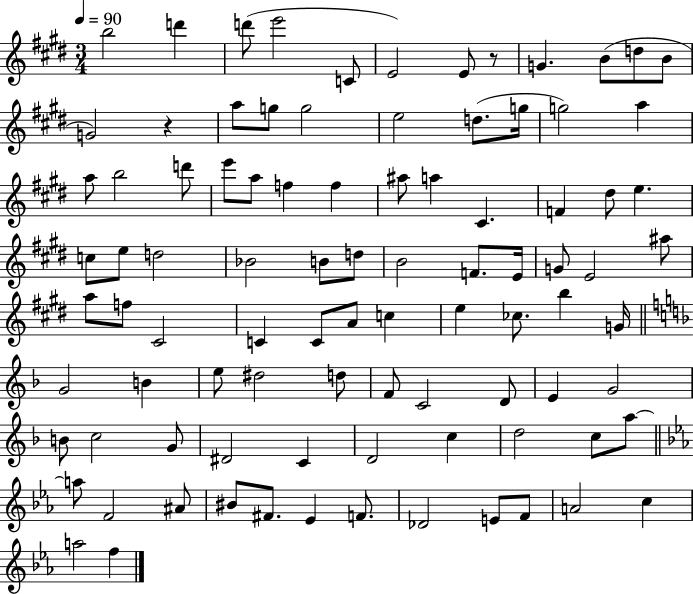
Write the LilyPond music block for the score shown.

{
  \clef treble
  \numericTimeSignature
  \time 3/4
  \key e \major
  \tempo 4 = 90
  b''2 d'''4 | d'''8( e'''2 c'8 | e'2) e'8 r8 | g'4. b'8( d''8 b'8 | \break g'2) r4 | a''8 g''8 g''2 | e''2 d''8.( g''16 | g''2) a''4 | \break a''8 b''2 d'''8 | e'''8 a''8 f''4 f''4 | ais''8 a''4 cis'4. | f'4 dis''8 e''4. | \break c''8 e''8 d''2 | bes'2 b'8 d''8 | b'2 f'8. e'16 | g'8 e'2 ais''8 | \break a''8 f''8 cis'2 | c'4 c'8 a'8 c''4 | e''4 ces''8. b''4 g'16 | \bar "||" \break \key d \minor g'2 b'4 | e''8 dis''2 d''8 | f'8 c'2 d'8 | e'4 g'2 | \break b'8 c''2 g'8 | dis'2 c'4 | d'2 c''4 | d''2 c''8 a''8~ | \break \bar "||" \break \key ees \major a''8 f'2 ais'8 | bis'8 fis'8. ees'4 f'8. | des'2 e'8 f'8 | a'2 c''4 | \break a''2 f''4 | \bar "|."
}